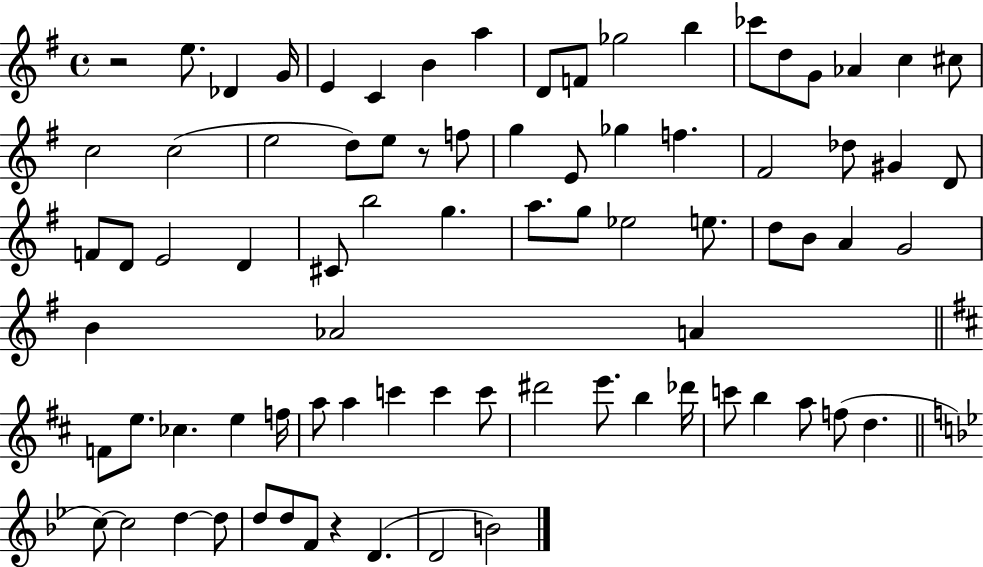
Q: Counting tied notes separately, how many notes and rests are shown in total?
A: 81